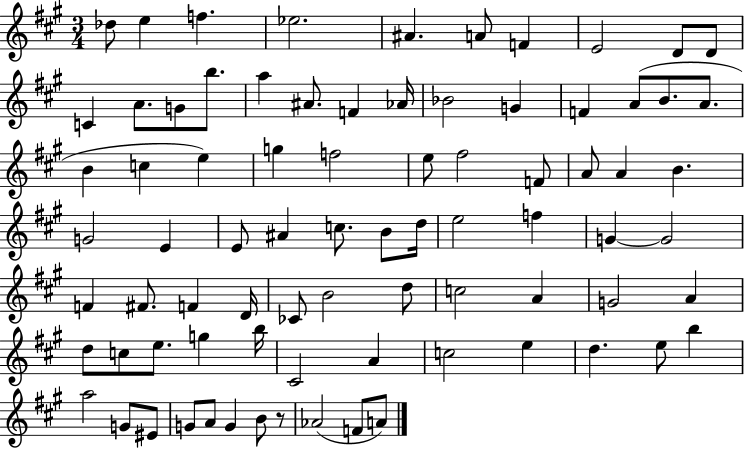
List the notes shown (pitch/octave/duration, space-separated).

Db5/e E5/q F5/q. Eb5/h. A#4/q. A4/e F4/q E4/h D4/e D4/e C4/q A4/e. G4/e B5/e. A5/q A#4/e. F4/q Ab4/s Bb4/h G4/q F4/q A4/e B4/e. A4/e. B4/q C5/q E5/q G5/q F5/h E5/e F#5/h F4/e A4/e A4/q B4/q. G4/h E4/q E4/e A#4/q C5/e. B4/e D5/s E5/h F5/q G4/q G4/h F4/q F#4/e. F4/q D4/s Cb4/e B4/h D5/e C5/h A4/q G4/h A4/q D5/e C5/e E5/e. G5/q B5/s C#4/h A4/q C5/h E5/q D5/q. E5/e B5/q A5/h G4/e E#4/e G4/e A4/e G4/q B4/e R/e Ab4/h F4/e A4/e